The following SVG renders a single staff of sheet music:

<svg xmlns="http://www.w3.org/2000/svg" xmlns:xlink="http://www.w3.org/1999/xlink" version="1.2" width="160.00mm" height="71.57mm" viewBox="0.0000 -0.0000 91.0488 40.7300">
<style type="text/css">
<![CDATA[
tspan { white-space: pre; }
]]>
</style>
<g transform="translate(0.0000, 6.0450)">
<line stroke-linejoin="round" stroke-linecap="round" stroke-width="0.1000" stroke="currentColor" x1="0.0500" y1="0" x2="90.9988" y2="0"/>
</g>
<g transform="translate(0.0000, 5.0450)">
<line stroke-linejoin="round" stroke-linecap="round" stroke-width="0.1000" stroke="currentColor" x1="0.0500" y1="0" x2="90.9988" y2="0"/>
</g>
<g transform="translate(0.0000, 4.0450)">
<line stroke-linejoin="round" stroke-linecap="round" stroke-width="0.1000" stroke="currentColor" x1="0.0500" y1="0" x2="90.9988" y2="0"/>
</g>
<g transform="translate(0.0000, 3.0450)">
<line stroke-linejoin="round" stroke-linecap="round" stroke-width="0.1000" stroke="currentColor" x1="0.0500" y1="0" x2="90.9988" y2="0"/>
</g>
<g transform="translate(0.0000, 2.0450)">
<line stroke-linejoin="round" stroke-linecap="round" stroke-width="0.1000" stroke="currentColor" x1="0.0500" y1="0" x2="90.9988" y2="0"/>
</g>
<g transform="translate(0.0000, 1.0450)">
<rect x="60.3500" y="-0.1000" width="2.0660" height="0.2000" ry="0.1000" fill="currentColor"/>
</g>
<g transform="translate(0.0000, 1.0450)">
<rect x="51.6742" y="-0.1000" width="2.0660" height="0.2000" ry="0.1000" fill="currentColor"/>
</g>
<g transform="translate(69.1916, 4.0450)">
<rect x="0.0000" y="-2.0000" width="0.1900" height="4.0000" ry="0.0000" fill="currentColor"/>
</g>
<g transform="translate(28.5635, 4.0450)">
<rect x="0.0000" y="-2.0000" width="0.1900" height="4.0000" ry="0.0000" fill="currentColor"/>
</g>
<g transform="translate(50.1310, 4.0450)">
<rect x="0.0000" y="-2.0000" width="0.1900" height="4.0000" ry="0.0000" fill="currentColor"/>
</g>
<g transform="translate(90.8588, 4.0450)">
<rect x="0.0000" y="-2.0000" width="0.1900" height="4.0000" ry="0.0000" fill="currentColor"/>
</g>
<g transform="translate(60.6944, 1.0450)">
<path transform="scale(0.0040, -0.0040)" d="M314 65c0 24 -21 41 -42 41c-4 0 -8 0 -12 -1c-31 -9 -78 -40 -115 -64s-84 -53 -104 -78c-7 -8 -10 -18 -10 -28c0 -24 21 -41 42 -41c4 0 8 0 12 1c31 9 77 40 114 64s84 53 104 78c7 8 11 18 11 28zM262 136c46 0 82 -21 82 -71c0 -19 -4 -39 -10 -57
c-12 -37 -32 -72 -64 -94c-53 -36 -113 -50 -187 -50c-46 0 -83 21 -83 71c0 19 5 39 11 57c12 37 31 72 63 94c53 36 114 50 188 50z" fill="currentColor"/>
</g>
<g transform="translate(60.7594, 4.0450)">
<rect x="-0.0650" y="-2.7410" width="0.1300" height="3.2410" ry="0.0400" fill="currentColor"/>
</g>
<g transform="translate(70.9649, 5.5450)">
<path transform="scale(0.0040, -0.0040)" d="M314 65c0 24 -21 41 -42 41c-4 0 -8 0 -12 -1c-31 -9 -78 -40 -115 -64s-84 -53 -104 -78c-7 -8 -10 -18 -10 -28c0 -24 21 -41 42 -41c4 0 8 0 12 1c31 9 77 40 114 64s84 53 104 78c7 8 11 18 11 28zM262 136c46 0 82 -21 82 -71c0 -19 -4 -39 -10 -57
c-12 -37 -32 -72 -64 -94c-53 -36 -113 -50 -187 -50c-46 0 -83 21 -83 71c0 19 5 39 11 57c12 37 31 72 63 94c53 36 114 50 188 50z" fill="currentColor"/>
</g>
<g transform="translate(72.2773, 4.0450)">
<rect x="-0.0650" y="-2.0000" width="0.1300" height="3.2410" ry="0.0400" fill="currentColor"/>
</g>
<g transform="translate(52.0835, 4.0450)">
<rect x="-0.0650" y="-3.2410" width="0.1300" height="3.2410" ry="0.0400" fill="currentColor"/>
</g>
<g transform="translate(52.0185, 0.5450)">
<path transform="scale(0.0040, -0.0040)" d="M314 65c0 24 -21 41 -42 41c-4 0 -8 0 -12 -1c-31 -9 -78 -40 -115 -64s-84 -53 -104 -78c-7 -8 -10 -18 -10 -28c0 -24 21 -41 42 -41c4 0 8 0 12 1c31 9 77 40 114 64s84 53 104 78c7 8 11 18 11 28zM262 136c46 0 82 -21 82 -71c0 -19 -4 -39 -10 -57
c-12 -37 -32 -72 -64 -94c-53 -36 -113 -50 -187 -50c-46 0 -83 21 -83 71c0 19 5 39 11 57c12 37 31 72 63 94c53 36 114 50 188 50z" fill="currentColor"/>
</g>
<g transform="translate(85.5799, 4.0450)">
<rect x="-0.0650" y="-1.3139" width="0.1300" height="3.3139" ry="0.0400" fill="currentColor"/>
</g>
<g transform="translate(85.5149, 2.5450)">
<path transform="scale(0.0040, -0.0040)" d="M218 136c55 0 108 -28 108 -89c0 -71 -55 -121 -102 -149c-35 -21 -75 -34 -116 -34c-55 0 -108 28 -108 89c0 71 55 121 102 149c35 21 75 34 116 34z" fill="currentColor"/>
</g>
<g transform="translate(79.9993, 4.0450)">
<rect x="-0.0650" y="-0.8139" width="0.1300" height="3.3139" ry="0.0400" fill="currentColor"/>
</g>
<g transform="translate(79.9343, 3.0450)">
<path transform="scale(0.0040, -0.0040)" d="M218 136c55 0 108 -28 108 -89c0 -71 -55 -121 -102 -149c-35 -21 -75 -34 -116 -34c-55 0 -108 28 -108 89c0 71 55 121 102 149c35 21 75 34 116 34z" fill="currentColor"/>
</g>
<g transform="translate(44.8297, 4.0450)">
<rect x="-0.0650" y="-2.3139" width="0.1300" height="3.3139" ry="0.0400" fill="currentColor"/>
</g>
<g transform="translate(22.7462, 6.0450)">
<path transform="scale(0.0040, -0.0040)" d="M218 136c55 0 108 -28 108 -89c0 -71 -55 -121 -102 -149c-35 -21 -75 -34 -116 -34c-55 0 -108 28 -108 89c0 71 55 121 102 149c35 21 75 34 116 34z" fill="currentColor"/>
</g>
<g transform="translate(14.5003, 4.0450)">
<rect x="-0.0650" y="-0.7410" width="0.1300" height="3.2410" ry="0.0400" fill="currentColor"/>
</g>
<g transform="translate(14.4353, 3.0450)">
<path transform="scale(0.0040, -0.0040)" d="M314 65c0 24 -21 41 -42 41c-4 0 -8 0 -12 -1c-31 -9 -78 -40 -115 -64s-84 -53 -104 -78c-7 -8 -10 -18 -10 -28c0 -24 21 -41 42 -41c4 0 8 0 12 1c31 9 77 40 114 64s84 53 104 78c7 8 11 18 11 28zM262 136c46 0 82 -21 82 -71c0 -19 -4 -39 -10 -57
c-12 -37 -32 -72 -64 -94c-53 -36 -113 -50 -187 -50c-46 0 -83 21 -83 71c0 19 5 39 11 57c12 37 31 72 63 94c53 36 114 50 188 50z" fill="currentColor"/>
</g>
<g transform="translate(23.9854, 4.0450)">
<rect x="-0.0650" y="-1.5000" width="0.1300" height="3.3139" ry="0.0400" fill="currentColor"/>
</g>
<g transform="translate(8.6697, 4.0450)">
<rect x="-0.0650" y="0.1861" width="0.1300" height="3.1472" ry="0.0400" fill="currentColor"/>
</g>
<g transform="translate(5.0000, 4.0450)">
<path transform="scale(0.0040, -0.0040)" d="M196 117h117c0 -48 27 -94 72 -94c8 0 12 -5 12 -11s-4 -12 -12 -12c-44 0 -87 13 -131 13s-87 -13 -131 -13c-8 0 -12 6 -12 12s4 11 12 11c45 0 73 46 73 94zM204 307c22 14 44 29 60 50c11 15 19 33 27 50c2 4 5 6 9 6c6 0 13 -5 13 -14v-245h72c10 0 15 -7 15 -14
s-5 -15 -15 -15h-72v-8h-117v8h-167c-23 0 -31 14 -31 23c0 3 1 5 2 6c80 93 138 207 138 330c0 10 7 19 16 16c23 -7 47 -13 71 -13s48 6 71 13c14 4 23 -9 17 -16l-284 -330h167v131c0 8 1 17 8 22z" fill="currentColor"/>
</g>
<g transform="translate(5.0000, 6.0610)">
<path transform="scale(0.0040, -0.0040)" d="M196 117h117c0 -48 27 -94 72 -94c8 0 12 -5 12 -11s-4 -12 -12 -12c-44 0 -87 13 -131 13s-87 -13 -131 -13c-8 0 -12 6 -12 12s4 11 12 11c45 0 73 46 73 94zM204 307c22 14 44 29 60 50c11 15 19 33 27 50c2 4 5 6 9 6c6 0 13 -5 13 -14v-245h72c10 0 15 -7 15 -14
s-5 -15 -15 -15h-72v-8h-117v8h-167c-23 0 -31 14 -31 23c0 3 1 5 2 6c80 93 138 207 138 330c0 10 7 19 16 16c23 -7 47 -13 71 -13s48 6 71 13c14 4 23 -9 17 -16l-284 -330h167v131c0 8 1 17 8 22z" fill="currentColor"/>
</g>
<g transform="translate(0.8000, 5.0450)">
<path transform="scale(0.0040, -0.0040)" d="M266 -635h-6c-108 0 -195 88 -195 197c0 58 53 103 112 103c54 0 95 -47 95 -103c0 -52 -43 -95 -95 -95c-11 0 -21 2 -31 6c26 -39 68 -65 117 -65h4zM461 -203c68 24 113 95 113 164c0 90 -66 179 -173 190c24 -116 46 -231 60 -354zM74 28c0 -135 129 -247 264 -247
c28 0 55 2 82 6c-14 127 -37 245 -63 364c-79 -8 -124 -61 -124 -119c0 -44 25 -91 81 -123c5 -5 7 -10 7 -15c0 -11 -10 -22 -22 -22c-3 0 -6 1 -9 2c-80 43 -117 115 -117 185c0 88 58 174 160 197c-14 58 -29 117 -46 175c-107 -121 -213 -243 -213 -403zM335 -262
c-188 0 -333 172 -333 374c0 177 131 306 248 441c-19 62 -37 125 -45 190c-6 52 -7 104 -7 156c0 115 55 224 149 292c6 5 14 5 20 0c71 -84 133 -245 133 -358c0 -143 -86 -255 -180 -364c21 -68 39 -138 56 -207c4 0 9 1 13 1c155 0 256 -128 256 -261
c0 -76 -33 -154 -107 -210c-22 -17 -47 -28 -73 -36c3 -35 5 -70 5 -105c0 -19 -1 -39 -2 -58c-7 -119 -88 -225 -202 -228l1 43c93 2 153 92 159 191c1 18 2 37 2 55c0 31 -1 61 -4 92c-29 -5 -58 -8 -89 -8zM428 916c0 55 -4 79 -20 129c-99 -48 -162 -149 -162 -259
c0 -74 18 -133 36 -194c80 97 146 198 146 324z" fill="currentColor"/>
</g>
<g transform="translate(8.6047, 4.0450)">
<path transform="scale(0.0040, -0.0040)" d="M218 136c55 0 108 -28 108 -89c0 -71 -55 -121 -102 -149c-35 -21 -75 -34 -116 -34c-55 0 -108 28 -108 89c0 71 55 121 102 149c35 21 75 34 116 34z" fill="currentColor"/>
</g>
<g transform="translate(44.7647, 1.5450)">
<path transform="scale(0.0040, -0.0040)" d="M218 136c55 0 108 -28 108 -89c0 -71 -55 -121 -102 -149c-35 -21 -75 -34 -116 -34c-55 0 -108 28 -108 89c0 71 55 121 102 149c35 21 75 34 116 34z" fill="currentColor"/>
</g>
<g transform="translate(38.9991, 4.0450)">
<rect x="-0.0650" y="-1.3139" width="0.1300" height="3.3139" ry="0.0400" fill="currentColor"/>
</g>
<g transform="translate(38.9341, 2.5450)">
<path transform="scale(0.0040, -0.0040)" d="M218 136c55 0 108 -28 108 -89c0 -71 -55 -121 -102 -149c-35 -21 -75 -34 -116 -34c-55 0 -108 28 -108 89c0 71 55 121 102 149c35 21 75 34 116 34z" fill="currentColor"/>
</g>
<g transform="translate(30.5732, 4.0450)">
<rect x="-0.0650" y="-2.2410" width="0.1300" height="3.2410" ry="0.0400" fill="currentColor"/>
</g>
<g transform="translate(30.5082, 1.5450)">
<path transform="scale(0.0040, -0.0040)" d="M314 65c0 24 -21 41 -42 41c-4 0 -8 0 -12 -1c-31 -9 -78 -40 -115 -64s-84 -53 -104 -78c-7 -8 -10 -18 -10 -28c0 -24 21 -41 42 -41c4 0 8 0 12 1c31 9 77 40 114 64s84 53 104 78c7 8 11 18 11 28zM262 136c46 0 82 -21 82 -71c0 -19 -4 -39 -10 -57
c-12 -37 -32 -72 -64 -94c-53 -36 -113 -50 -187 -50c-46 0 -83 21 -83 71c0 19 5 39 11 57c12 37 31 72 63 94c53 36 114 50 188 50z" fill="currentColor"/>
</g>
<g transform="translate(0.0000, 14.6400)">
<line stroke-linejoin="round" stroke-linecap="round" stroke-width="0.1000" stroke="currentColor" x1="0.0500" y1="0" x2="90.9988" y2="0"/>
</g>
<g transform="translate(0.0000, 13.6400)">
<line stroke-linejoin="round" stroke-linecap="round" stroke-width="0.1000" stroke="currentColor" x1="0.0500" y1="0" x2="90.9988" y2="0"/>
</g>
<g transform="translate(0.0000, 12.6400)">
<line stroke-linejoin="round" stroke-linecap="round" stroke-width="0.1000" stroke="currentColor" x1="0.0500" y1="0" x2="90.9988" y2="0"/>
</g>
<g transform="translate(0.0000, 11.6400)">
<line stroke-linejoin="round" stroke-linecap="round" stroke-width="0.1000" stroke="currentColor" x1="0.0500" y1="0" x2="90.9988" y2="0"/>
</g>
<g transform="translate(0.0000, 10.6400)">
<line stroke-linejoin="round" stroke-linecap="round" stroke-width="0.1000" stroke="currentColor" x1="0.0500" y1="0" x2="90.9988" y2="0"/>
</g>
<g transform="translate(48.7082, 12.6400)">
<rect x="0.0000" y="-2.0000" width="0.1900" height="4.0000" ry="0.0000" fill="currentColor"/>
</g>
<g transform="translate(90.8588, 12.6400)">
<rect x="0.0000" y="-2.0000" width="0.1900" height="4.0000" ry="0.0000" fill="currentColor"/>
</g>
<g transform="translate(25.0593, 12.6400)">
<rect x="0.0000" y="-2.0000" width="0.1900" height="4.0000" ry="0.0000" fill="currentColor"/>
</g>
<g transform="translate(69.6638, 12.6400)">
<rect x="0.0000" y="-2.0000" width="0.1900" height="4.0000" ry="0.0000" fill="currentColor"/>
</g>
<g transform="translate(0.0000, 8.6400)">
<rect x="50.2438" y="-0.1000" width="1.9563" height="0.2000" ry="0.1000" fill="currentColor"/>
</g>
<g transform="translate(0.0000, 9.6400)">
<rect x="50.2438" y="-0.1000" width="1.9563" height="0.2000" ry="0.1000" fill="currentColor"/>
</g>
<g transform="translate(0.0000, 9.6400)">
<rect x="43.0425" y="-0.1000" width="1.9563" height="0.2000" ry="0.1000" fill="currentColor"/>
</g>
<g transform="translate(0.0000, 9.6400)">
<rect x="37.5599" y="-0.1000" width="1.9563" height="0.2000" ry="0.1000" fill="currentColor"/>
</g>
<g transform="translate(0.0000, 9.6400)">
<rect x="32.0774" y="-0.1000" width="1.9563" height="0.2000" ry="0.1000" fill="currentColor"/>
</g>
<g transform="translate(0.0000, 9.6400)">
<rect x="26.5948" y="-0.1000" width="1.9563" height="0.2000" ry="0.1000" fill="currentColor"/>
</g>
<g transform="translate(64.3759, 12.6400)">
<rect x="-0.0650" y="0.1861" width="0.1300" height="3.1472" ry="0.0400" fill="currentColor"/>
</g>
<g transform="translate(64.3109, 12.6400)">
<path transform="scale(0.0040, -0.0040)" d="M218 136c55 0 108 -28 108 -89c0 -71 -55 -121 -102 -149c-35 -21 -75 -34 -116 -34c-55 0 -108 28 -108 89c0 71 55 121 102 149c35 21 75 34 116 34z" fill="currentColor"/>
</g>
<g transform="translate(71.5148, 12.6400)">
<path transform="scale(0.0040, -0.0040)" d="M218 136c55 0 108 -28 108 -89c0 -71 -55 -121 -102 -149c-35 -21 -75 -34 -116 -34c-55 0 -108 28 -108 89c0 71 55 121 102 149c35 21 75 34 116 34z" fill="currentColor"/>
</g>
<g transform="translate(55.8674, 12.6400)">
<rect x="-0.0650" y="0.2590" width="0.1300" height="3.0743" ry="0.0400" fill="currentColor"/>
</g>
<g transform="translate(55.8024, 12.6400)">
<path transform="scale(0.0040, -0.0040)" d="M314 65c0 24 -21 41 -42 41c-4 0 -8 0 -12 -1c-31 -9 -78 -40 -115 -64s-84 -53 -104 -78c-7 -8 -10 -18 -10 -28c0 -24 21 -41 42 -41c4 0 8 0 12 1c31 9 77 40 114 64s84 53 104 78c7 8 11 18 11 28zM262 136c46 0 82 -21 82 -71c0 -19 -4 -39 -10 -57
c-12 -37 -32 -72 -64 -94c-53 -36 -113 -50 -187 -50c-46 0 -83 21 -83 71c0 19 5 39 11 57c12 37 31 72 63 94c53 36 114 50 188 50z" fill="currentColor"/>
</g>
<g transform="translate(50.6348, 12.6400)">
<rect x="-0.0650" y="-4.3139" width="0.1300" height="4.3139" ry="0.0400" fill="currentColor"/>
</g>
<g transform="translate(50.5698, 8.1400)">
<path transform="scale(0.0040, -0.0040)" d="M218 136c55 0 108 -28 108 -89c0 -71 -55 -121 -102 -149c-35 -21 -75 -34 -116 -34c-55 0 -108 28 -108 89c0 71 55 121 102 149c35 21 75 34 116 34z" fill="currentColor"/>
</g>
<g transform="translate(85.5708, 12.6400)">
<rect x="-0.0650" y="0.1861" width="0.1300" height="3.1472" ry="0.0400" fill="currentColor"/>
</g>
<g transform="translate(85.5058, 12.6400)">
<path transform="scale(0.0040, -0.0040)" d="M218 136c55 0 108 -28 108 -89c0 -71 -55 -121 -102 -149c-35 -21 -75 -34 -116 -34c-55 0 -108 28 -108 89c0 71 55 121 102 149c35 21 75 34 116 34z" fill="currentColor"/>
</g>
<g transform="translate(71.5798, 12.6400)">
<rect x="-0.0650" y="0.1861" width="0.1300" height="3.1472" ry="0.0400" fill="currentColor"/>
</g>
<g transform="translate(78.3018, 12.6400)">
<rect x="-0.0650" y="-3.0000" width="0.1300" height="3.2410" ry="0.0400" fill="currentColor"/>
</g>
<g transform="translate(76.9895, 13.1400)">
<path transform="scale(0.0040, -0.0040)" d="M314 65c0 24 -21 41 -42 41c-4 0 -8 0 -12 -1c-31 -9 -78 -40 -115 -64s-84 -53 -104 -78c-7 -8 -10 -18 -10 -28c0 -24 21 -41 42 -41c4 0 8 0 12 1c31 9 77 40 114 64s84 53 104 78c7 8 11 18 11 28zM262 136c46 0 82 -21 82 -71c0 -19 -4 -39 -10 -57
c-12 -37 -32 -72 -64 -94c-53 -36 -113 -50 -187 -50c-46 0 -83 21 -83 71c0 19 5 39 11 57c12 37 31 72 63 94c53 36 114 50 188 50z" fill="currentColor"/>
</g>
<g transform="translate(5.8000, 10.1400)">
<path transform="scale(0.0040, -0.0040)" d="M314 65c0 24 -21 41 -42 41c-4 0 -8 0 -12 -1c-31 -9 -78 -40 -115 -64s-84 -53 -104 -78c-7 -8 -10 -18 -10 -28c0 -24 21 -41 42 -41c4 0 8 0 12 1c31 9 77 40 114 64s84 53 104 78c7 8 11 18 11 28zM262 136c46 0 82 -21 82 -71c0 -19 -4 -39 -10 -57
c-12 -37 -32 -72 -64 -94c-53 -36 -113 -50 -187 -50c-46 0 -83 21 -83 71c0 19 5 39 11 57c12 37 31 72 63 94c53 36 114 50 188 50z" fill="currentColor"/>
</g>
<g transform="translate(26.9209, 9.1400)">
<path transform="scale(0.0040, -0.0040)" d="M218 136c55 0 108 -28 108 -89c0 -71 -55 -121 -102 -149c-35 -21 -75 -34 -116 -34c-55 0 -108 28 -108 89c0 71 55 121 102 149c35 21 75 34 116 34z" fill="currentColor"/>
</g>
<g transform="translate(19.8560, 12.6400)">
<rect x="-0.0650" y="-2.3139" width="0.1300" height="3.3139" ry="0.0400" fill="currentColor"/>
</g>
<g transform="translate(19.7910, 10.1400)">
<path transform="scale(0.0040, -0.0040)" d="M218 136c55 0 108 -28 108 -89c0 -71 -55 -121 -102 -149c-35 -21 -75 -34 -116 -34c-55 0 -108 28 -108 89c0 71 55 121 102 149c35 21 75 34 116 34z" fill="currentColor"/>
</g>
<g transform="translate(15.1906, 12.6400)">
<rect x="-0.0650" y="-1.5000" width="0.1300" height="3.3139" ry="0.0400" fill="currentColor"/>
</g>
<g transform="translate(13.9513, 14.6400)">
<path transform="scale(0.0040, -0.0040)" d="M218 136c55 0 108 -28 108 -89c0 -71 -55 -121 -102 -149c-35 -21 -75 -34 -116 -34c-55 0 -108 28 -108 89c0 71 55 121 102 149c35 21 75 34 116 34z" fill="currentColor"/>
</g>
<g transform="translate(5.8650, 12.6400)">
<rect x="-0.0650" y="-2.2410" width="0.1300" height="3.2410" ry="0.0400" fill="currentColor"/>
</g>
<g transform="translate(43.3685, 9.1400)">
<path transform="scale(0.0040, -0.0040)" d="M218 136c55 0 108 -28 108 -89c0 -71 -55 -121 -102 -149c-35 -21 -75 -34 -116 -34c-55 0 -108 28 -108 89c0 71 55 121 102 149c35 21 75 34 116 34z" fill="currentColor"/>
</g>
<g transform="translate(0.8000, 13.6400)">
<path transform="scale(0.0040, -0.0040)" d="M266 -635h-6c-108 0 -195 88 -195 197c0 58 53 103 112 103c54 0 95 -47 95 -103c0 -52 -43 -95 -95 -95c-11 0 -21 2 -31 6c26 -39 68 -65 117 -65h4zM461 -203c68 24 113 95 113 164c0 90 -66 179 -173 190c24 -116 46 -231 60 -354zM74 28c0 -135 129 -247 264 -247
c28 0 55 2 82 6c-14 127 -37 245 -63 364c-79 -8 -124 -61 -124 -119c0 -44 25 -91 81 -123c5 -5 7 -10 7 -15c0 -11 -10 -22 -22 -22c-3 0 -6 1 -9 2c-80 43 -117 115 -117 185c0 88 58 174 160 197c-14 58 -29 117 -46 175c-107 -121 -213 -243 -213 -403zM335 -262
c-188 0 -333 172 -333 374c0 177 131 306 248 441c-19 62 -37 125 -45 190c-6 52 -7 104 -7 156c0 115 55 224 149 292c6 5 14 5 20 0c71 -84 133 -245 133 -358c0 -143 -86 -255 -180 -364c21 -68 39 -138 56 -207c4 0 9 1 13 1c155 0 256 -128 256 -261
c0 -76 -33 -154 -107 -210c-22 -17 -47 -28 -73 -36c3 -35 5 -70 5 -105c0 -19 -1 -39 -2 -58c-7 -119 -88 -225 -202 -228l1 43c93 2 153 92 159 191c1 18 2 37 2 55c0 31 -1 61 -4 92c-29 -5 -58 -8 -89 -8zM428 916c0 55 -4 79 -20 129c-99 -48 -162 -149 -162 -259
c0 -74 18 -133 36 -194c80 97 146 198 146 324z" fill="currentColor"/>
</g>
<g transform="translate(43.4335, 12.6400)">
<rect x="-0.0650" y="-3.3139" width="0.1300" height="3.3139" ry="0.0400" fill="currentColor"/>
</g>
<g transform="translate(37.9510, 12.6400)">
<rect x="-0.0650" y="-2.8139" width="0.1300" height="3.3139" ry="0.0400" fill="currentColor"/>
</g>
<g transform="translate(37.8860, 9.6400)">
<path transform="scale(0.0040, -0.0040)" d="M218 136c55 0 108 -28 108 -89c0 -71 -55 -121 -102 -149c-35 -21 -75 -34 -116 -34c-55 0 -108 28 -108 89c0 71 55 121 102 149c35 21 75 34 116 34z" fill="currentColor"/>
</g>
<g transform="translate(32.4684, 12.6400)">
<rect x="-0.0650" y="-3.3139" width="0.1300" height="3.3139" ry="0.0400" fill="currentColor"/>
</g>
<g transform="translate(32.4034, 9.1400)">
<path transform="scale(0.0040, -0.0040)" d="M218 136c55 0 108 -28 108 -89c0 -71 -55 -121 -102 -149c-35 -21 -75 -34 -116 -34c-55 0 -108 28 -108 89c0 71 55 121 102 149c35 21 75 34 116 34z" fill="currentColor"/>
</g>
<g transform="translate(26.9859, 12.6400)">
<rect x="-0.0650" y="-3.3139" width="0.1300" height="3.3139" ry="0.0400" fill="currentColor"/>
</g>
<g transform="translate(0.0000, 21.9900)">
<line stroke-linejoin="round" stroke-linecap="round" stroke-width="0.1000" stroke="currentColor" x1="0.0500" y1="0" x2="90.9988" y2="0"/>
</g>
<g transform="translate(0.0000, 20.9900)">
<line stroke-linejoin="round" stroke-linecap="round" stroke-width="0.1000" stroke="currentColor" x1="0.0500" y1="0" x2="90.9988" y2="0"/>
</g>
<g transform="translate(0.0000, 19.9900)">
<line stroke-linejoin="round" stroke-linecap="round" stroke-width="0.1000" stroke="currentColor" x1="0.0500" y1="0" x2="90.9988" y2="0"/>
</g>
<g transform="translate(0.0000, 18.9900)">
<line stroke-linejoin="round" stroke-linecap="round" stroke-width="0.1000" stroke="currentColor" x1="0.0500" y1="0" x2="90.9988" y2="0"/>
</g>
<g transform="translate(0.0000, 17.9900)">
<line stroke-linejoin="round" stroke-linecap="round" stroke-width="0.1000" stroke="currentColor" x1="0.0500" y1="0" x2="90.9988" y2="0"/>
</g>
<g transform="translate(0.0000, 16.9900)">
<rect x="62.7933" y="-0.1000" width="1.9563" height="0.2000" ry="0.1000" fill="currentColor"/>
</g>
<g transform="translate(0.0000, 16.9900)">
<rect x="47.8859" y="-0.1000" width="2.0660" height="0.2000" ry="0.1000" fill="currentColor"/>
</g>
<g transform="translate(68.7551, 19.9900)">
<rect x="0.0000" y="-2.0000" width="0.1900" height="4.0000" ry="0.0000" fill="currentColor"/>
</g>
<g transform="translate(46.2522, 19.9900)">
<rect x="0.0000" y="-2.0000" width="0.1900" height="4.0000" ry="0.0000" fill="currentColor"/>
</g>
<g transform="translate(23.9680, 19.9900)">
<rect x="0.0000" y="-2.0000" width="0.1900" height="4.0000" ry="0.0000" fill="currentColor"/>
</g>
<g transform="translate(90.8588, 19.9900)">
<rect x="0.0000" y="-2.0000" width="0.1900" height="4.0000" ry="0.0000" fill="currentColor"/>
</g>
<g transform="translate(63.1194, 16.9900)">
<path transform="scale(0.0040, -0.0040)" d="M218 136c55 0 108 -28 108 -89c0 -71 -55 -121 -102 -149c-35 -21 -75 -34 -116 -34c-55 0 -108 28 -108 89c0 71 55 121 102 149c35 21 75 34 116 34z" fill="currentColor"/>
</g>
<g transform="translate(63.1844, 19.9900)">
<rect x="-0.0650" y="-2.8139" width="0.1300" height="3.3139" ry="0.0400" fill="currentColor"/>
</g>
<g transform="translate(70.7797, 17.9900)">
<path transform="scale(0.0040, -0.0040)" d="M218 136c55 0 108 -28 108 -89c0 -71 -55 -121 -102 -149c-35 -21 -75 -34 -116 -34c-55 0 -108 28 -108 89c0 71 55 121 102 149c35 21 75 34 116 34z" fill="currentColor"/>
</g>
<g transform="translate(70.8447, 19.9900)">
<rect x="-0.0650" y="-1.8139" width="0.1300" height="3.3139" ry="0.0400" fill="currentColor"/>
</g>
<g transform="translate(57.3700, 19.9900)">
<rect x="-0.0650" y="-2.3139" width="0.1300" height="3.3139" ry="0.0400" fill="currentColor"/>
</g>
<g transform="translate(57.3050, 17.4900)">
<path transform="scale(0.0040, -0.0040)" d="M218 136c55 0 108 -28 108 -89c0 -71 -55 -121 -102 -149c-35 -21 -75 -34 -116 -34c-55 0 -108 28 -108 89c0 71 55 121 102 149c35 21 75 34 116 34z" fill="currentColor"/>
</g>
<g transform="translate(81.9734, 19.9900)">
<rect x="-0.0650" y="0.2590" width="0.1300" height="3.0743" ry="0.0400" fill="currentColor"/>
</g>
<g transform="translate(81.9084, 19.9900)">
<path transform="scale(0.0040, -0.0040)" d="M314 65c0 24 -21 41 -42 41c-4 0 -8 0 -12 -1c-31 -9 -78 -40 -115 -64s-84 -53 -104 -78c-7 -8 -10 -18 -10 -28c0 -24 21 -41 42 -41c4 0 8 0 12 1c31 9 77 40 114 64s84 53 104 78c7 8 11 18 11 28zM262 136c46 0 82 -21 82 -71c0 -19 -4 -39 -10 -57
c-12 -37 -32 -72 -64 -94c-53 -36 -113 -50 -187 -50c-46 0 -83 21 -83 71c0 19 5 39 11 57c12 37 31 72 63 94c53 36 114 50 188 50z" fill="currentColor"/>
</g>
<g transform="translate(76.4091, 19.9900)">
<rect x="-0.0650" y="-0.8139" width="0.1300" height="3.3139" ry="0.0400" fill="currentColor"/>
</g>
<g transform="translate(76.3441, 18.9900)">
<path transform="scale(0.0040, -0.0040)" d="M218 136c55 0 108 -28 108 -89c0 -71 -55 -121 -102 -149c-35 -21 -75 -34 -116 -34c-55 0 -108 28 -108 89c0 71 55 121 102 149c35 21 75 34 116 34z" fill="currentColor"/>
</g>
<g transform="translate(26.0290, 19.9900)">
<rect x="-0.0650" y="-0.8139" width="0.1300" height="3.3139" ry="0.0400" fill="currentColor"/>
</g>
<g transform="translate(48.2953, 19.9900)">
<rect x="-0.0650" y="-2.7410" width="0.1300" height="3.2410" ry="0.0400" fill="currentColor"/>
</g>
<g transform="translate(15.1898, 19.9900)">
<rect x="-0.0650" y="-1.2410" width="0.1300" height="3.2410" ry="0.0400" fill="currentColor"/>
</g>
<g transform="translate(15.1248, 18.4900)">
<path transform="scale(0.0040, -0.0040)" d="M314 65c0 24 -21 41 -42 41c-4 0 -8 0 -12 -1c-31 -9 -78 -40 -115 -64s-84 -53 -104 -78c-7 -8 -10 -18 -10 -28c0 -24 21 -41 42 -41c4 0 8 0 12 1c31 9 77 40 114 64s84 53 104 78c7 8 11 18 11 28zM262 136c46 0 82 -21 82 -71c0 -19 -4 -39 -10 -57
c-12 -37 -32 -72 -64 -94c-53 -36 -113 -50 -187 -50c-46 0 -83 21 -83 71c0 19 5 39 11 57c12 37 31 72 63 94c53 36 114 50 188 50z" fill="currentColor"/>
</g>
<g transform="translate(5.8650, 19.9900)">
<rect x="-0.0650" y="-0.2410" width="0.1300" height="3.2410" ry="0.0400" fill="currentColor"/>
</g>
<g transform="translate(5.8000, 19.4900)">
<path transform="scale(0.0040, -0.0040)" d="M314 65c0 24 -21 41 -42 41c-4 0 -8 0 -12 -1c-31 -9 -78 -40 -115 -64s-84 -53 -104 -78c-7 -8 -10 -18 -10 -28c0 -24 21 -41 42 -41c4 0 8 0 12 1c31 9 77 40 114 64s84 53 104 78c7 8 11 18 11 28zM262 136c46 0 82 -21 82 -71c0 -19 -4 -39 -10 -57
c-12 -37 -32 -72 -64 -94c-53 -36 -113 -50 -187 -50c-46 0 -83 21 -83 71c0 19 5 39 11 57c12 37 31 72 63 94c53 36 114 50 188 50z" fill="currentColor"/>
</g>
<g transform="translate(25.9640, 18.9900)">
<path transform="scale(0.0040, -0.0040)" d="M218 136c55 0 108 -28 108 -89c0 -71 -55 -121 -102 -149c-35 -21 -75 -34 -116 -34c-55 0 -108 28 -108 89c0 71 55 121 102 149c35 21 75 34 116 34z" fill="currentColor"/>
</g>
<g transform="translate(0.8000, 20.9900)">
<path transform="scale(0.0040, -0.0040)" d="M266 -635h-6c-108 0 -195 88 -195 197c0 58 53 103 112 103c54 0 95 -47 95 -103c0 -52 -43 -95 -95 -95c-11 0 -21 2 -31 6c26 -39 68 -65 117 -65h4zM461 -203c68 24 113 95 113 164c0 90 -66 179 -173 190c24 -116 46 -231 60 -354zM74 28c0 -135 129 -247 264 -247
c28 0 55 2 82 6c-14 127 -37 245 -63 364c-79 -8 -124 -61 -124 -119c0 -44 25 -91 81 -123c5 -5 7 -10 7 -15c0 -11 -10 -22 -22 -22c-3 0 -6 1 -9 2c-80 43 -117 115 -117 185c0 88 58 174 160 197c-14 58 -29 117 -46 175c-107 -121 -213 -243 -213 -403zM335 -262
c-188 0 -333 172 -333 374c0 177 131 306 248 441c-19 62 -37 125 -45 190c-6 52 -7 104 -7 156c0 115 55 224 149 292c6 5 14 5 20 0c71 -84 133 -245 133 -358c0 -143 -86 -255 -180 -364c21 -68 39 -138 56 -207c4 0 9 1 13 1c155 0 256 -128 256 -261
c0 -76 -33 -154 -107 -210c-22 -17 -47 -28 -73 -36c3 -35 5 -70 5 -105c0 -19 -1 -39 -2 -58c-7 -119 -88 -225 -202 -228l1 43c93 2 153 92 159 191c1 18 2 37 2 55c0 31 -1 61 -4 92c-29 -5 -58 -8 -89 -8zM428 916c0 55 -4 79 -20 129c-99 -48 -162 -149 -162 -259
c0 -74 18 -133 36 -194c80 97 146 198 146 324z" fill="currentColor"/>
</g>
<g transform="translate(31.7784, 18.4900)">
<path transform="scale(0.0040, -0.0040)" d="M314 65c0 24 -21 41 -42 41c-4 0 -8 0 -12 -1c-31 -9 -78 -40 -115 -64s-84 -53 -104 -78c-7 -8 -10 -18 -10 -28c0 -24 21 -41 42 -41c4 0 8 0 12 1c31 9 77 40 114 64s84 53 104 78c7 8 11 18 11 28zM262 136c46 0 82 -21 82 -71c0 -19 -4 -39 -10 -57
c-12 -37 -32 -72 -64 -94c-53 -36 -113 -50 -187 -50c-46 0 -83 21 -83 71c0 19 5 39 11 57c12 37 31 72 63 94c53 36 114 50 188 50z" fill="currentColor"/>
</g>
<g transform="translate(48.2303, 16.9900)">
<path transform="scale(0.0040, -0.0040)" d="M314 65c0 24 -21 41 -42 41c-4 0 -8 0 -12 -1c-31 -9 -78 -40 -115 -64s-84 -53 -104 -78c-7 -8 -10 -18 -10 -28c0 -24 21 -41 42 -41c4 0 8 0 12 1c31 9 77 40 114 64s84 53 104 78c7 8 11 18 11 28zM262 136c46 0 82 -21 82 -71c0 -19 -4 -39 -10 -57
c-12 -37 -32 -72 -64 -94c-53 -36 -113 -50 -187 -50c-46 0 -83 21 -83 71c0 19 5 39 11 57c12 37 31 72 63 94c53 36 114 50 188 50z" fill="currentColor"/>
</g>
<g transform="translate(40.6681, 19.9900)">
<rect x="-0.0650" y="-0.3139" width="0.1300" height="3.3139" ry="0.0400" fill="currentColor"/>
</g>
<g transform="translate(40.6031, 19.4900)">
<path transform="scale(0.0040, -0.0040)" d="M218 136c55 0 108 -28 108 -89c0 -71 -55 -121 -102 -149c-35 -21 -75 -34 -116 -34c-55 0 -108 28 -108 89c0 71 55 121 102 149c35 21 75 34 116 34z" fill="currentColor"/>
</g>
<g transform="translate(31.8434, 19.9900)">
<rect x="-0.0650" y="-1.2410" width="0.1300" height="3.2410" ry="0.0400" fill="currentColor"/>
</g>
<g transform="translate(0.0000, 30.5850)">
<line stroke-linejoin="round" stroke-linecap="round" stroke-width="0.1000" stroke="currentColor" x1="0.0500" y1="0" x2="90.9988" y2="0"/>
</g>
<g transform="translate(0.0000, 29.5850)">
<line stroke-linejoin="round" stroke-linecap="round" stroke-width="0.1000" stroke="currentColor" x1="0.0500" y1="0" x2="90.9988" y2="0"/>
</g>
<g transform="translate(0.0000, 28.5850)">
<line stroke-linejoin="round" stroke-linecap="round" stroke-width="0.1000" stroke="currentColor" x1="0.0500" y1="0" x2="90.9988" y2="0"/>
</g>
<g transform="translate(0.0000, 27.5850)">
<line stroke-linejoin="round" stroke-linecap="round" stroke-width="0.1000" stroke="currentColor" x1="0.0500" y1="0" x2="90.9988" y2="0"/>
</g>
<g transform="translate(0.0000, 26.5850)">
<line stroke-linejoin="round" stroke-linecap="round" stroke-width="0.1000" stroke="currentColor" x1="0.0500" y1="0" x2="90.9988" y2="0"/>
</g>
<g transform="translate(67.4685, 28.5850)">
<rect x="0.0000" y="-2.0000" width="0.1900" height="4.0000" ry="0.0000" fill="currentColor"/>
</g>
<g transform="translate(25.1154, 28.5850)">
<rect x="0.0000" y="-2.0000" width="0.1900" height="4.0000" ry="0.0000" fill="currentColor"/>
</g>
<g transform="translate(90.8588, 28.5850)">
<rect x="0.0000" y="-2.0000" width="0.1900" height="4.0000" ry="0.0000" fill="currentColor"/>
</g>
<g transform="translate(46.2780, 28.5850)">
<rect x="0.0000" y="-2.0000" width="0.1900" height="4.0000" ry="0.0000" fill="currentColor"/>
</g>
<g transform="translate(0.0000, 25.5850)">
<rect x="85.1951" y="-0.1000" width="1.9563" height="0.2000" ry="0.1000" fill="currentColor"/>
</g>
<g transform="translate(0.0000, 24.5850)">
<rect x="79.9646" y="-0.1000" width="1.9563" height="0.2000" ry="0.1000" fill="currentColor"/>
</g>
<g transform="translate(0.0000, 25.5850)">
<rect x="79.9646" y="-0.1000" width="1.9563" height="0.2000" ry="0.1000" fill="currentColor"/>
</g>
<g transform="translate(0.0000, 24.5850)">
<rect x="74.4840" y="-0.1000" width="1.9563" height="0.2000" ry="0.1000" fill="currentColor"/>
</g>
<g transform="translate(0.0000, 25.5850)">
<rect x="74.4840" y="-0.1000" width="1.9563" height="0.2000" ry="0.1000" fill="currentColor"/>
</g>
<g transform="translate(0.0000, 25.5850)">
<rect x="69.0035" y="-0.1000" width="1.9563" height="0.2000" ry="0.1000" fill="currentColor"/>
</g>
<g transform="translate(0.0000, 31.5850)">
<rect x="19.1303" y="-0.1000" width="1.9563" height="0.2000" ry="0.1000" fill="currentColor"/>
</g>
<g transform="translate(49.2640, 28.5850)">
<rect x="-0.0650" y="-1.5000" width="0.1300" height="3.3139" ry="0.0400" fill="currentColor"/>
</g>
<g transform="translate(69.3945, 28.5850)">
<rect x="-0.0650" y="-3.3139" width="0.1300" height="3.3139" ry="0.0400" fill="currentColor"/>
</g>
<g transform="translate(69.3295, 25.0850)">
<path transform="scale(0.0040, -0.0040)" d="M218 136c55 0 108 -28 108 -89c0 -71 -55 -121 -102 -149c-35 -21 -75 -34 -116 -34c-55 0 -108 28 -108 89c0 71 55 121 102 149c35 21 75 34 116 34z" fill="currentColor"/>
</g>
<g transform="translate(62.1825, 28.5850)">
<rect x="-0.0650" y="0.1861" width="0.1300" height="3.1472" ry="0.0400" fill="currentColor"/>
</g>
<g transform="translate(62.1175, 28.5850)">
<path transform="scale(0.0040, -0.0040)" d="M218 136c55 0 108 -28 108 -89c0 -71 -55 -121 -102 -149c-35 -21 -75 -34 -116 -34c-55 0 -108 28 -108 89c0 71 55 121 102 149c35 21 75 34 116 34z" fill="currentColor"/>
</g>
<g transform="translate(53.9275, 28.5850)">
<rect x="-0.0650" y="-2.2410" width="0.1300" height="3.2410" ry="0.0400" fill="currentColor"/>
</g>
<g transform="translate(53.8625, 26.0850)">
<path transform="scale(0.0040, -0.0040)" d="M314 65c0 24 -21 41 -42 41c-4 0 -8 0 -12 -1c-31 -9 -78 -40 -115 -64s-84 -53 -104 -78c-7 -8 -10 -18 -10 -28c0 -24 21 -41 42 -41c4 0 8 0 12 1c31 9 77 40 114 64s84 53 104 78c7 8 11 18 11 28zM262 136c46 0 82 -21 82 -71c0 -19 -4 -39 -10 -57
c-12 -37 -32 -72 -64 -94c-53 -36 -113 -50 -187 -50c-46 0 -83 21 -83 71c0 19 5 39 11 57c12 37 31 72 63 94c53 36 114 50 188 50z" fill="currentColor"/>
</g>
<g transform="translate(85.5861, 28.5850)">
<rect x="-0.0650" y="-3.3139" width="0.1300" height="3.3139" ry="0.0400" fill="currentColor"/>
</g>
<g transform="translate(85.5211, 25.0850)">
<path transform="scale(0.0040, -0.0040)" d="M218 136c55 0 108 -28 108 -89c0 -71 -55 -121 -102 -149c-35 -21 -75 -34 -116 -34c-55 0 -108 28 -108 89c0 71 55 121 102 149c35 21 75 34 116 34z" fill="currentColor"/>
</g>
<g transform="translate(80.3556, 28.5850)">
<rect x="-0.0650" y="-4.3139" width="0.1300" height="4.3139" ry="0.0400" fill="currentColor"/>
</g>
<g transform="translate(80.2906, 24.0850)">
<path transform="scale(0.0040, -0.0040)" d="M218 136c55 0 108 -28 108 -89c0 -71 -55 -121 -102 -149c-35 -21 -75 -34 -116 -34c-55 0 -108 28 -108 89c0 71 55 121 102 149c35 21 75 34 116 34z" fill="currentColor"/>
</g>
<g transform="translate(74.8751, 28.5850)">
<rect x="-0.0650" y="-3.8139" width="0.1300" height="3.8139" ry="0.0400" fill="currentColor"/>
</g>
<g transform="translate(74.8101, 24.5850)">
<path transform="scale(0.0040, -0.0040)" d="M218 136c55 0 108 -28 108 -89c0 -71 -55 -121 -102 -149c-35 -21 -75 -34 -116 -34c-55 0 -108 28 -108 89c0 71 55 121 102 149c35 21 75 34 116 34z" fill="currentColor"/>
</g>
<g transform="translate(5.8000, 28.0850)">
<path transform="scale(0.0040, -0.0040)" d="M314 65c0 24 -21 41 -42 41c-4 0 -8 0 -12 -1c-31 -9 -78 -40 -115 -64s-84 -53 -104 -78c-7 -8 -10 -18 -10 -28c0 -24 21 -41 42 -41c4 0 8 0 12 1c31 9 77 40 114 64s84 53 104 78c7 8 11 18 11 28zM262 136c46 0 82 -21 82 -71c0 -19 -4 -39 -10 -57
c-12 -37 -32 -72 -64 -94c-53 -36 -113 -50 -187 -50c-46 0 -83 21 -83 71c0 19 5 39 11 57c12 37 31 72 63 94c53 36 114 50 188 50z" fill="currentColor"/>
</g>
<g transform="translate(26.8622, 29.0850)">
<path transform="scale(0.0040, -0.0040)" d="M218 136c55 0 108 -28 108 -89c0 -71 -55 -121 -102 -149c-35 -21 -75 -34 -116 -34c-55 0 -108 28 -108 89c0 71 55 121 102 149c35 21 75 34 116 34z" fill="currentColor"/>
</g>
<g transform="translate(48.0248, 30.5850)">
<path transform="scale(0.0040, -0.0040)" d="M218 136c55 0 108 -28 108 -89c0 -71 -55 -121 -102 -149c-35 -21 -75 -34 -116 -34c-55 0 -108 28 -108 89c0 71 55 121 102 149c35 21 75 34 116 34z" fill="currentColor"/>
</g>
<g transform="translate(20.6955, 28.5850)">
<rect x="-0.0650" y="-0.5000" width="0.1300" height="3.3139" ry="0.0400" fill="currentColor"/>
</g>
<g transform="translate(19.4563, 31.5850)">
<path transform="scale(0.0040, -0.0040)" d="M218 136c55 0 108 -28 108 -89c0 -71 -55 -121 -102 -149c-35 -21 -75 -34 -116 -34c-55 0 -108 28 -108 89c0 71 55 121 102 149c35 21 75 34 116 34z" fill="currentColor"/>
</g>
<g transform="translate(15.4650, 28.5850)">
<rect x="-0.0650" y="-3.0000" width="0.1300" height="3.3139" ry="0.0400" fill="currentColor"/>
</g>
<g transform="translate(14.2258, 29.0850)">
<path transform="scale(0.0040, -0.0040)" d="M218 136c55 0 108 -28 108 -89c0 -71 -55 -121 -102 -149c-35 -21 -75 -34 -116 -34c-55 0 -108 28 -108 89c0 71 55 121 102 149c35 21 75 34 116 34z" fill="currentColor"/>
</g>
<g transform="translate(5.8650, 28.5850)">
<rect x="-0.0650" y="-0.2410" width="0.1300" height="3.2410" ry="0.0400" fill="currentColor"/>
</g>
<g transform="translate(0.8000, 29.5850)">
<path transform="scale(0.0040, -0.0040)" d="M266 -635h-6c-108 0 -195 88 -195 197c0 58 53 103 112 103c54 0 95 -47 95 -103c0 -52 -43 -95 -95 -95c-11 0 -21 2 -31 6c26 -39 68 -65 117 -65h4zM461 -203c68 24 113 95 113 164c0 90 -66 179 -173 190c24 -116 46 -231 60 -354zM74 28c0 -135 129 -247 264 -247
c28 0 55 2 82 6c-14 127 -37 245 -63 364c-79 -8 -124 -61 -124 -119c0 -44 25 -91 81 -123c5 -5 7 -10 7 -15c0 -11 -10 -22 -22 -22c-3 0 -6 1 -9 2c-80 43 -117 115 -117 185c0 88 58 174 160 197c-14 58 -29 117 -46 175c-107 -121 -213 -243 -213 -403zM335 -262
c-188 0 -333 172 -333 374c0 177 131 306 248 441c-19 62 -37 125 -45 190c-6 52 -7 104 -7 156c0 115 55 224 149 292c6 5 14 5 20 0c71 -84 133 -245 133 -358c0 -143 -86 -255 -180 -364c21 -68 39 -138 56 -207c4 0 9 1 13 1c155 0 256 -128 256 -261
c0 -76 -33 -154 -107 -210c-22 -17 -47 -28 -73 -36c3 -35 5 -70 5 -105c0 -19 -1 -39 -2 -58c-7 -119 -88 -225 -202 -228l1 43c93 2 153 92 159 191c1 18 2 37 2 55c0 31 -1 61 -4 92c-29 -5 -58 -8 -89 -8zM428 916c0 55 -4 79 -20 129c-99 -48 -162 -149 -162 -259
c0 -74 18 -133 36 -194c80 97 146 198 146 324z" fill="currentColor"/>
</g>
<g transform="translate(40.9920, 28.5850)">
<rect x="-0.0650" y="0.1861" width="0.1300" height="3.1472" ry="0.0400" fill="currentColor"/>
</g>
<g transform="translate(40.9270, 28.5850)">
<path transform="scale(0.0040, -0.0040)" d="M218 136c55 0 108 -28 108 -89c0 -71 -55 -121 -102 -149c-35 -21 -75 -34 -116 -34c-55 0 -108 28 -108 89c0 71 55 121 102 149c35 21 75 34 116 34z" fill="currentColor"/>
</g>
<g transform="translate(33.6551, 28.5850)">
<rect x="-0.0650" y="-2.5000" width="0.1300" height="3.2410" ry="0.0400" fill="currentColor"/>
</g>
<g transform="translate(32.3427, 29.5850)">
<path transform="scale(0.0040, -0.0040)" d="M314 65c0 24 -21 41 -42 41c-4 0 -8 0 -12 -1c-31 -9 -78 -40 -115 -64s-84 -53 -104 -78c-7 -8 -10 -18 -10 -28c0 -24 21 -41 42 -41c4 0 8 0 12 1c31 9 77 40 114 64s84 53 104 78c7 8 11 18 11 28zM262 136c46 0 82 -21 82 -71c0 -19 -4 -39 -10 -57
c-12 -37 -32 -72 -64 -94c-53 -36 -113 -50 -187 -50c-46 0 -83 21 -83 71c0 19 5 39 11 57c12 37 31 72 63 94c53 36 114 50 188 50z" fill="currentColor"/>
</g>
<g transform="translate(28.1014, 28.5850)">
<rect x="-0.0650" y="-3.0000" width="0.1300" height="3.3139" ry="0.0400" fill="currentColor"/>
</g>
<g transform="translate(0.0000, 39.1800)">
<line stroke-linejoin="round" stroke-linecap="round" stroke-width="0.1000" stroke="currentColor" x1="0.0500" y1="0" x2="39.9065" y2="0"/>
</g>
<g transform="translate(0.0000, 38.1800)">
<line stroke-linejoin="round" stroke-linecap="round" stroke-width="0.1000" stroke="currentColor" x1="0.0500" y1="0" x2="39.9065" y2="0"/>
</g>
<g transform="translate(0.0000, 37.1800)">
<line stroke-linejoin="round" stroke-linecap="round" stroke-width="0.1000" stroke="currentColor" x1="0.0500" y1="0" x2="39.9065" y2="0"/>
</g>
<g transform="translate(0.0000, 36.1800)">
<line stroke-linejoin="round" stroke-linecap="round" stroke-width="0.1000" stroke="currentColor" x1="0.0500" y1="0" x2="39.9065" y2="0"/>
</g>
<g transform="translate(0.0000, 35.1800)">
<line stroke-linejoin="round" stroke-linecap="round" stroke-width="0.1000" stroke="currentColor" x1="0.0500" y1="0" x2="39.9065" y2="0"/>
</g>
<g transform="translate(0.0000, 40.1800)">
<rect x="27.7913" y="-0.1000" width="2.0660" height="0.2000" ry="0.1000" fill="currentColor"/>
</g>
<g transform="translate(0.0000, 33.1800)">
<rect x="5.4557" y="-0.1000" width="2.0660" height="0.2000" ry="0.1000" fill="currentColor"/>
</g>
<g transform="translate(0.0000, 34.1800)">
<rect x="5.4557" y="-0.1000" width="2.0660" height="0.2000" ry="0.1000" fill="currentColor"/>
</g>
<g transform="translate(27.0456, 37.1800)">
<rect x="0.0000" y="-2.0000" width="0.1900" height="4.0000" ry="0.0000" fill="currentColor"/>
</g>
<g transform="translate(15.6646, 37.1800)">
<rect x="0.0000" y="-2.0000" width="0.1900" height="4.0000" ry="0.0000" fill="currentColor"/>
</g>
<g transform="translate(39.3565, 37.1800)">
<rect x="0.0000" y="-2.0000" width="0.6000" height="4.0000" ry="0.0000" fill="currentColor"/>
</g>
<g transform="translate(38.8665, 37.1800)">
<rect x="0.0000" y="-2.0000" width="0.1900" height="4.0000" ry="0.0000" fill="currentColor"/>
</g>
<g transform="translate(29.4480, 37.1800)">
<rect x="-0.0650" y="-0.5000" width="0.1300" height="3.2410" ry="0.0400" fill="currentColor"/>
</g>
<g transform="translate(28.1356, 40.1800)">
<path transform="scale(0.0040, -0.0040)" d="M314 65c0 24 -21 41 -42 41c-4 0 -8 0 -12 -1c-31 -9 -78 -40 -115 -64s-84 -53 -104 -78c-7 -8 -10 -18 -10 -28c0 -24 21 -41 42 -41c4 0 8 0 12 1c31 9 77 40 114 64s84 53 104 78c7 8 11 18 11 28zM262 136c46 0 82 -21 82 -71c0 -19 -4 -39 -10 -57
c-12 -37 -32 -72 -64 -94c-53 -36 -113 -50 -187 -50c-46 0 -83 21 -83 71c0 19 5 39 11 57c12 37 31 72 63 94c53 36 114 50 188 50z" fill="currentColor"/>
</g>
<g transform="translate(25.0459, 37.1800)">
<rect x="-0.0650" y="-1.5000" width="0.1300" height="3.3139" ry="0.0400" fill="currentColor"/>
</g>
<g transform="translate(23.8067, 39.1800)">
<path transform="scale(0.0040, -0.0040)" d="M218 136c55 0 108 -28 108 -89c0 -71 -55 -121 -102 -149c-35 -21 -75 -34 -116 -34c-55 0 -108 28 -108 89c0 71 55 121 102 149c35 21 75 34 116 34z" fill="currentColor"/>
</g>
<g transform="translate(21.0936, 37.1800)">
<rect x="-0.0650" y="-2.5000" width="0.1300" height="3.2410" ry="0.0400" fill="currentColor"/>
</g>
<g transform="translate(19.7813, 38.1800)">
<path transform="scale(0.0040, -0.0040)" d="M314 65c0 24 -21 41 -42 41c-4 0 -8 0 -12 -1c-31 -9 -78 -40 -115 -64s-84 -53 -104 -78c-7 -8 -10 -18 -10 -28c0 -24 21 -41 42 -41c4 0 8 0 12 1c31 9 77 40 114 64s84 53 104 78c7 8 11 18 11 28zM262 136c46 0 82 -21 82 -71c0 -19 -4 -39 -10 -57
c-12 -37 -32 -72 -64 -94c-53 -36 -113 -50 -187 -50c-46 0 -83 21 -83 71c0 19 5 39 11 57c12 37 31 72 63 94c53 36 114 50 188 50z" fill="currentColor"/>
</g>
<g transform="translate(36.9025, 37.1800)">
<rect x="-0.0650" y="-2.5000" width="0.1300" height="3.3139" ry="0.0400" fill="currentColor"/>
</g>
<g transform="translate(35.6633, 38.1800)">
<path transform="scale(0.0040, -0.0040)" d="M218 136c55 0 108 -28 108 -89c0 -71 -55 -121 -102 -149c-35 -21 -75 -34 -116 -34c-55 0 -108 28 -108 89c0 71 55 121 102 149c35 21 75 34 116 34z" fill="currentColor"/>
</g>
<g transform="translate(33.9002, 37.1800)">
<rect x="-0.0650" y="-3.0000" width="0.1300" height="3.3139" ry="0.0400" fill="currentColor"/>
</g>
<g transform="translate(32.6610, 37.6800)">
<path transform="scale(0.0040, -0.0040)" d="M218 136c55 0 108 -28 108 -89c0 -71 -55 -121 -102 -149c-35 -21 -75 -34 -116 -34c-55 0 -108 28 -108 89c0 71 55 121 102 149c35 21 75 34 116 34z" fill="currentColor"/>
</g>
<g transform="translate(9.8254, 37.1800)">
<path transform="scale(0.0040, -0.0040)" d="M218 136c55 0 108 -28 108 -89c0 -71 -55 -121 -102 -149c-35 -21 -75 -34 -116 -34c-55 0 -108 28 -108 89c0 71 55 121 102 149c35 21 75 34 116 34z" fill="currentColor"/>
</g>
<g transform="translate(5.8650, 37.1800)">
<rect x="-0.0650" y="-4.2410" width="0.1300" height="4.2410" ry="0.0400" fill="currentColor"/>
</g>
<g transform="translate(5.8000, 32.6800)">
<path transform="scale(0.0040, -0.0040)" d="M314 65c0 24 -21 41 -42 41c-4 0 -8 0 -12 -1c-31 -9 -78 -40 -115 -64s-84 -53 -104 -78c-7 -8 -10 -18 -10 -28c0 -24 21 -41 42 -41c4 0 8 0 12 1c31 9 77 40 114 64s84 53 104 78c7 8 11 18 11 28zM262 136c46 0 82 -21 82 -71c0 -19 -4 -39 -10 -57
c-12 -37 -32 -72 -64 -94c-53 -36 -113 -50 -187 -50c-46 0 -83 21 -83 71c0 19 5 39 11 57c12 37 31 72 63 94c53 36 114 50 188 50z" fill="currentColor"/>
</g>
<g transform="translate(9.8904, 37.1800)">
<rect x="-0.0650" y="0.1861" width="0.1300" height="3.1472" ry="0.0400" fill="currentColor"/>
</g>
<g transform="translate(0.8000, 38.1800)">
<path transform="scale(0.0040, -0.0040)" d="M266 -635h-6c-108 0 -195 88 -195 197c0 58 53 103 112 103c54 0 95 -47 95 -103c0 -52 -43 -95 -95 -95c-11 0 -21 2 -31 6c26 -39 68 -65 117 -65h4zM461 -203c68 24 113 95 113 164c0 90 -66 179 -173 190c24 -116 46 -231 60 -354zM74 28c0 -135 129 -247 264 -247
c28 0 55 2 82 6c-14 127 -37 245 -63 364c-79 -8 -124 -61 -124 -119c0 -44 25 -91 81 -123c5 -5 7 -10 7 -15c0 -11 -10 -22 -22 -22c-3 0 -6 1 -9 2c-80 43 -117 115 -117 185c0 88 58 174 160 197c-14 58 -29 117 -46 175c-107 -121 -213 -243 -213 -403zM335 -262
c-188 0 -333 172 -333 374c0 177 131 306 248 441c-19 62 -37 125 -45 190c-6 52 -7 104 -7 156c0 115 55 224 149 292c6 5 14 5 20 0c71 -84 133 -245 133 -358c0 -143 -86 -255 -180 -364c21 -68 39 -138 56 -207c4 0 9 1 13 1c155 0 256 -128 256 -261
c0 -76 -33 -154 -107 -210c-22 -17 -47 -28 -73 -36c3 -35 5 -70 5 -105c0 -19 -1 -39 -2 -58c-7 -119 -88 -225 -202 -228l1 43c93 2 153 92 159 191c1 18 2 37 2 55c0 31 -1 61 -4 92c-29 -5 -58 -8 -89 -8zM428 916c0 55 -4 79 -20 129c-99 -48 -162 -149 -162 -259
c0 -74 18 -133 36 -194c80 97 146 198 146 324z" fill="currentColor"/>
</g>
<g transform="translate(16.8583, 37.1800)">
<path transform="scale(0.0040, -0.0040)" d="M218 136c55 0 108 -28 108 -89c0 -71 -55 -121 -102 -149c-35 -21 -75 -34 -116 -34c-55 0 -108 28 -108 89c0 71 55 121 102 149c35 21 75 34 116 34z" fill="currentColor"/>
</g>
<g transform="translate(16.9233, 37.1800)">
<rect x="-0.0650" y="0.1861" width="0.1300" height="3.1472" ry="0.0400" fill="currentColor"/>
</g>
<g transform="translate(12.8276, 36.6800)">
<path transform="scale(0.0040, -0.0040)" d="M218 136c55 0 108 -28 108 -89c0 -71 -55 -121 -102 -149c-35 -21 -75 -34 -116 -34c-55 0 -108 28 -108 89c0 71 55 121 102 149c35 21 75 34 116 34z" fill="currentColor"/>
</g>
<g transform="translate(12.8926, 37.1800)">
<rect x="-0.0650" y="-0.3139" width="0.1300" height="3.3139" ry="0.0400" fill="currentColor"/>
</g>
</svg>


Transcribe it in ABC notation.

X:1
T:
M:4/4
L:1/8
K:C
B2 d4 E2 | g4 e2 g2 | b4 a4 | F4 d2 e2 |
g4 E2 g2 | b2 b2 a2 b2 | d'2 B4 B2 | B2 A4 B2 |
c4 e4 | d2 e4 c2 | a4 g2 a2 | f2 d2 B4 |
c4 A2 C2 | A2 G4 B2 | E2 g4 B2 | b2 c'2 d'2 b2 |
d'4 B2 c2 | B2 G4 E2 | C4 A2 G2 |]